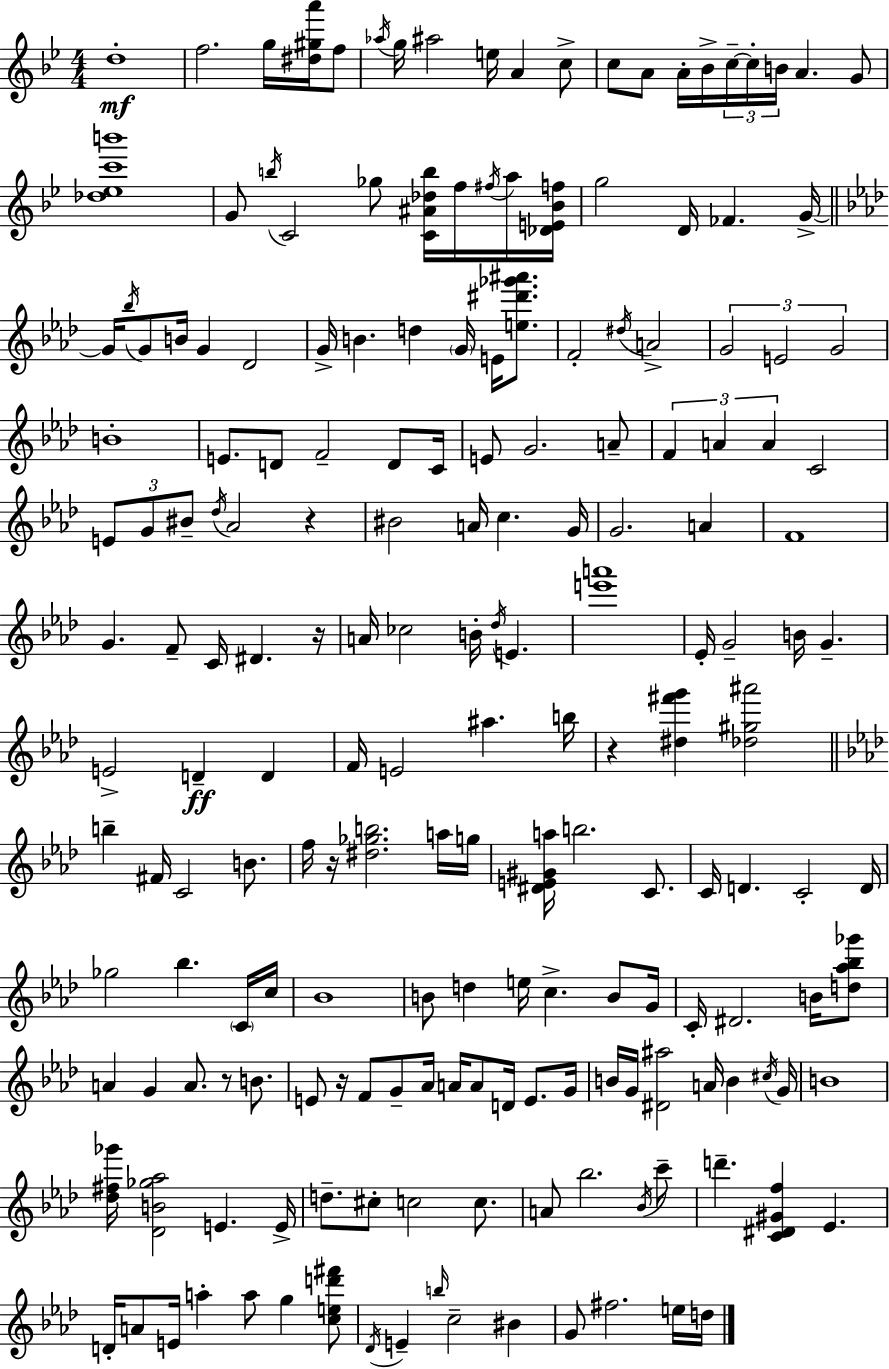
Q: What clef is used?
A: treble